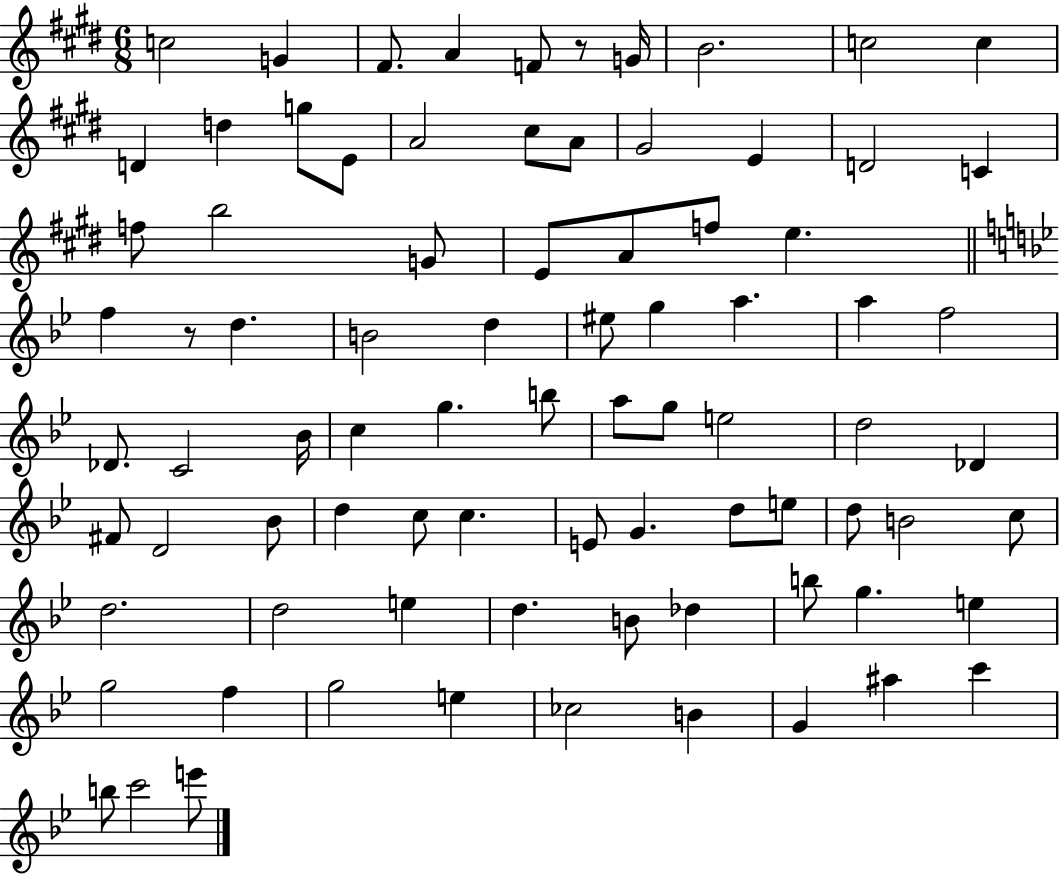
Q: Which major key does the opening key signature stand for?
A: E major